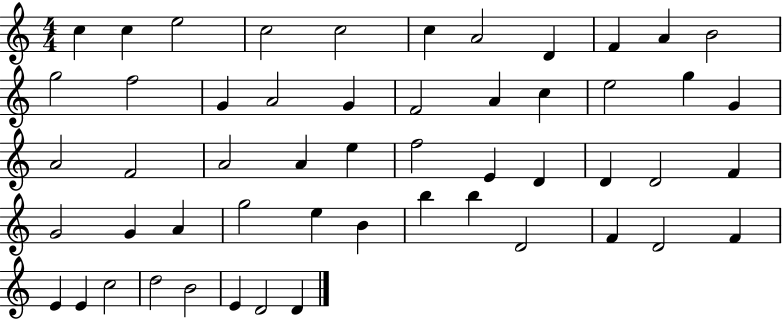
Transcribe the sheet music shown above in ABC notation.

X:1
T:
M:4/4
L:1/8
K:C
c2 c2 e4 | c4 c4 | c2 A4 D2 | F2 A2 B4 |
g4 f4 | G2 A4 G2 | F4 A2 c2 | e4 g2 G2 |
A4 F4 | A4 A2 e2 | f4 E2 D2 | D2 D4 F2 |
G4 G2 A2 | g4 e2 B2 | b2 b2 D4 | F2 D4 F2 |
E2 E2 c4 | d4 B4 | E2 D4 D2 |]